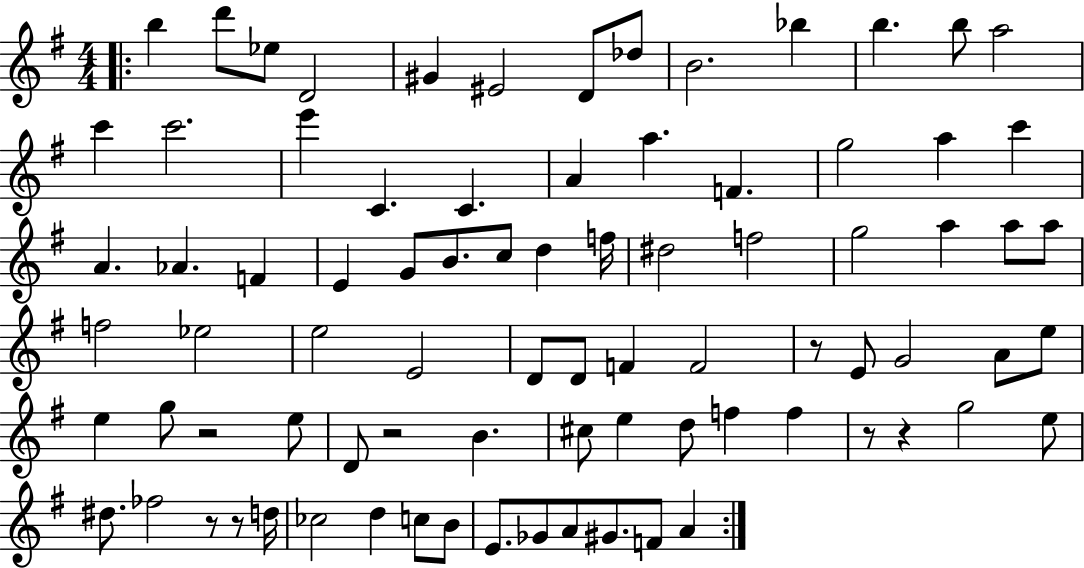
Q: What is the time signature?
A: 4/4